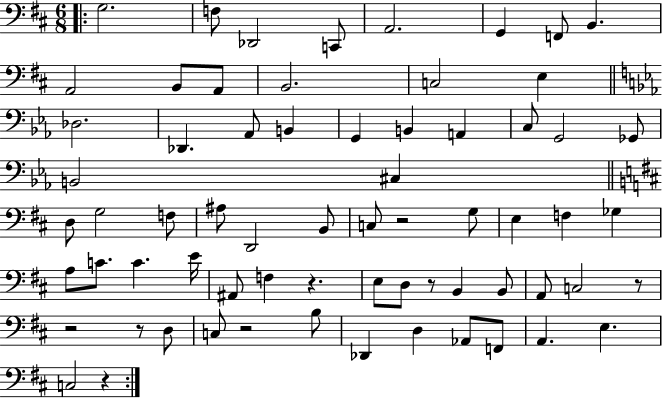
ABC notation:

X:1
T:
M:6/8
L:1/8
K:D clef=bass
|: G,6 | =F, _D,,4 =C,, | A,,6 | G,,2 =F,, B,,3 |
A,,4 B,, A,, | B,,6 | =C,4 E,2 ||
K:Eb clef=bass
_D,6 | _D,,3 A,, =B,,2 | G,,2 =B,,2 =A,,2 | C, G,,4 _G,, |
=B,,4 ^C,2 ||
K:Bm clef=bass
D, G,4 =F, | ^A, D,,4 B,, | =C, z4 G, | E,2 =F,2 _G,2 |
A, =C3/2 =C3 E/2 | ^A,, =F,2 z3 | E, D, z B,,2 B,, | A,, =C,4 z |
z4 z D, | =C, z4 B, | _D,,2 =D,2 _A,, =F,, | A,,3 E,3 |
=C,4 z2 :|